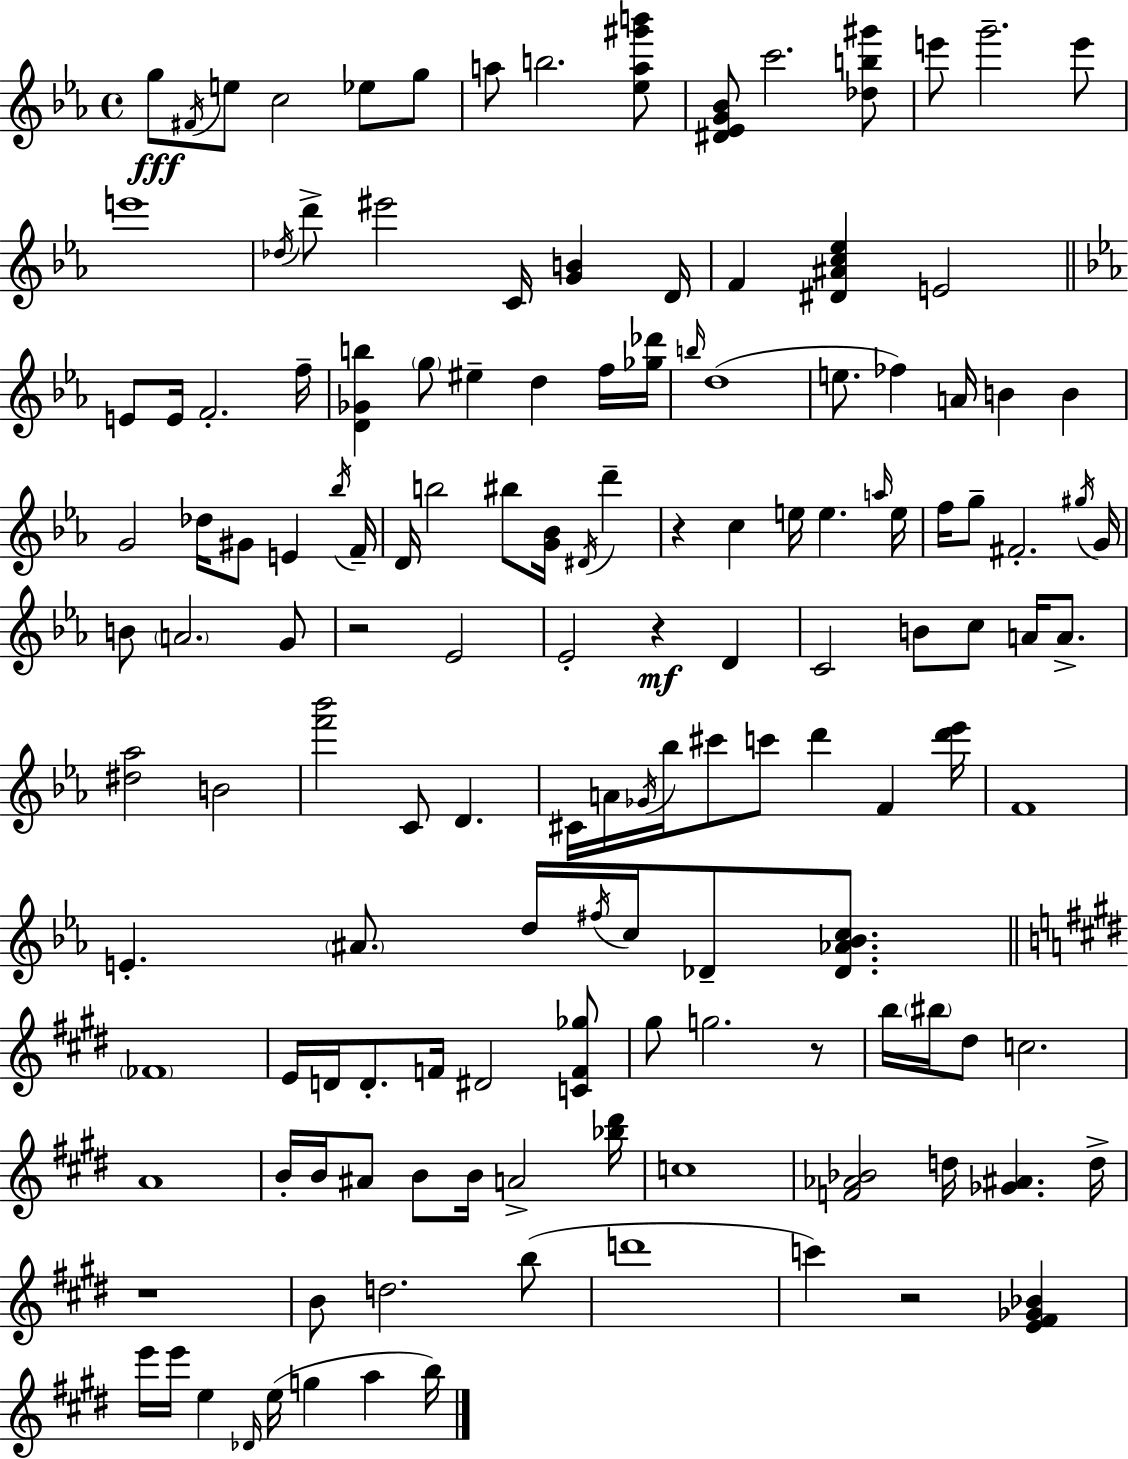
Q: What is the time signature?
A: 4/4